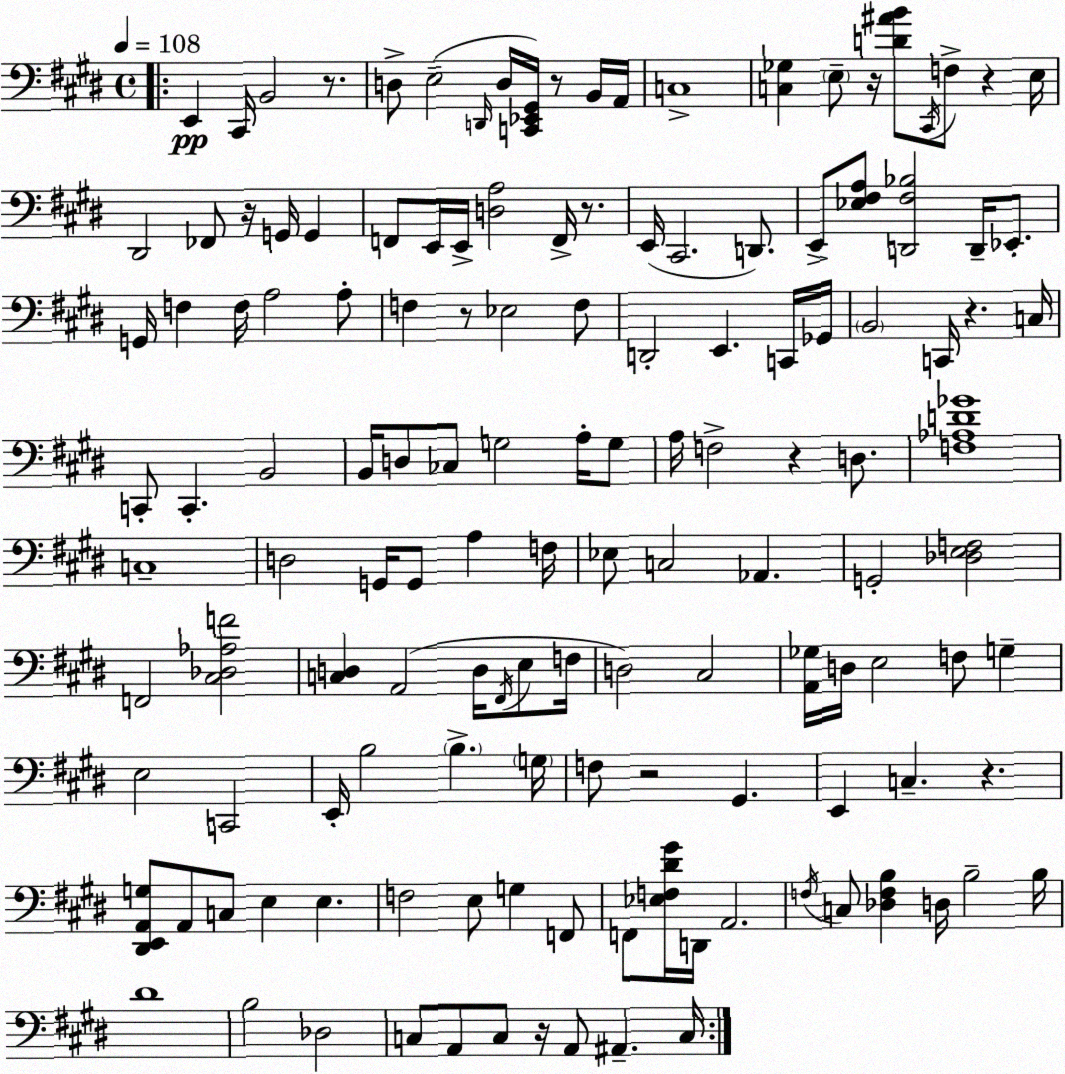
X:1
T:
M:C
L:1/8
Q:1/4=108
K:E clef=bass
|: !pp!E,,2 C,,/2 B,,4 z3/2 | !accent!=D, (!tenuto!E,4 {=D,,/2} =D,/2 [=C,,_E,,G,,]/2) z B,,/2 A,,/2 | !accent!=C,8 | [=C,_G,]2 !tenuto!E, z/2 [=D^AB] {/^C,,/2} !accent!=F, z2 E,/2 |
D,,4 _F,, z/2 =G,,/2 =G,,2 | =F,, E,,/2 !accent!E,,/2 [=D,A,]4 !accent!=F,,/2 z3/2 | (E,,/2 C,,6 =D,,3/2) | !accent!E,, [_E,F,A,] [=D,,F,_B,]4 !tenuto!=D,,/2 ._E,,3/2 |
=G,,/2 =F,2 =F,/2 A,4 .A, | =F,2 z _E,4 =F, | .=D,,4 E,,3 =C,,/2 _G,,/2 | B,,4 =C,,/2 z3 =C,/2 |
.=C,, .=C,,3 B,,4 | B,,/2 =D, _C, =G,4 .A,/2 =G, | A,/2 !accent!=F,4 z2 =D,3/2 | [=F,_A,=D_G]8 |
!tenuto!=C,8 | =D,4 =G,,/2 =G,, A,2 =F,/2 | _E, =C,4 _A,,3 | .=G,,4 [_D,E,=F,]4 |
=F,,4 [C,_D,_A,=F]4 | [=C,=D,]2 (A,,4 =D,/2 {/F,,/2} E, =F,/2 | =D,4) C,4 | [A,,_G,]/2 =D,/2 E,4 =F, !tenuto!=G,2 |
E,4 =C,,4 | .E,,/2 B,4 !accent!B,3 =G,/2 | =F, z4 G,,3 | E,,2 !tenuto!=C,3 z3 |
[D,,E,,A,,=G,] A,, =C, E,2 E,3 | =F,4 E, =G,2 =F,, | =F,, [_E,=F,DG]/2 =D,,/2 A,,6 | {/=F,/2} =C, [_D,=F,B,]2 =D,/2 !tenuto!B,4 B,/2 |
D8 | B,4 _D,4 | =C, A,, =C, z/2 A,, !tenuto!^A,,3 =C,/2 :|